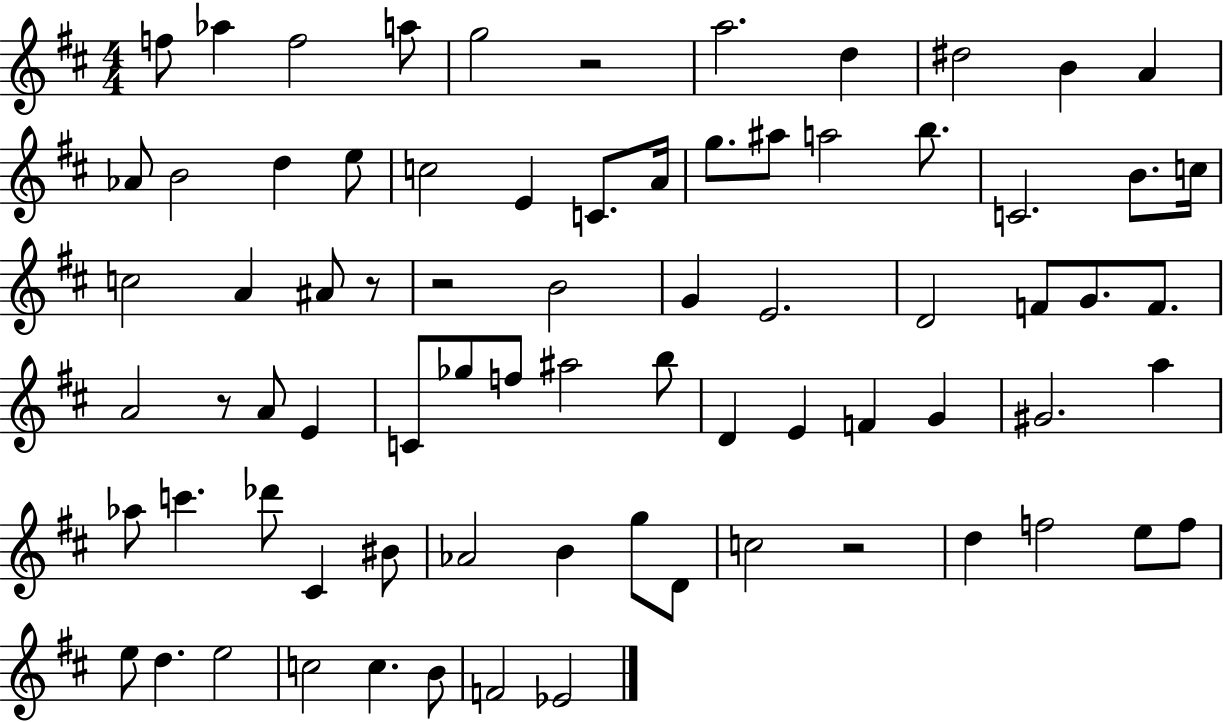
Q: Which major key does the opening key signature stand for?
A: D major